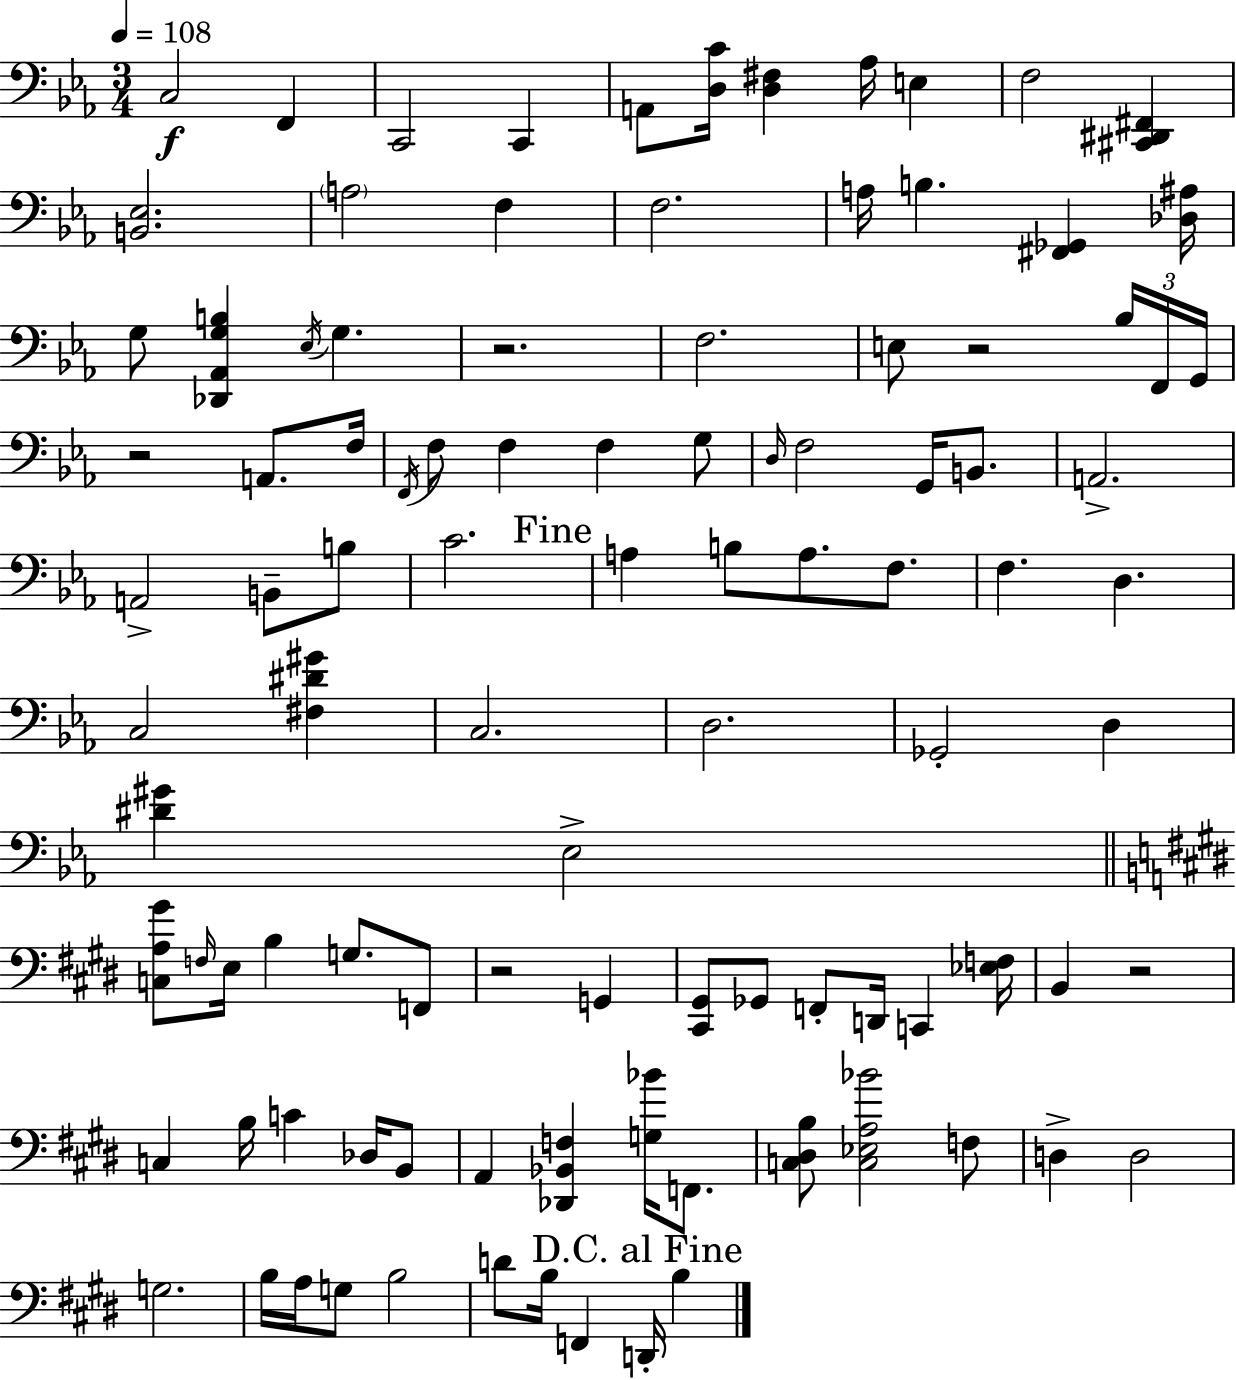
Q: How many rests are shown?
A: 5